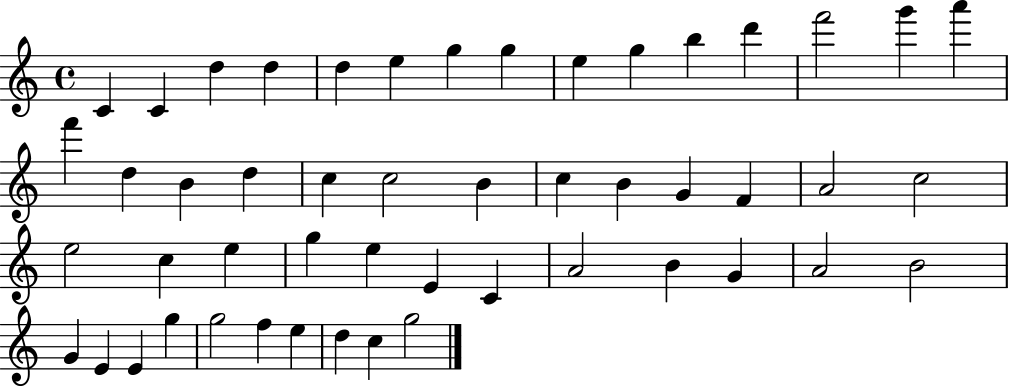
{
  \clef treble
  \time 4/4
  \defaultTimeSignature
  \key c \major
  c'4 c'4 d''4 d''4 | d''4 e''4 g''4 g''4 | e''4 g''4 b''4 d'''4 | f'''2 g'''4 a'''4 | \break f'''4 d''4 b'4 d''4 | c''4 c''2 b'4 | c''4 b'4 g'4 f'4 | a'2 c''2 | \break e''2 c''4 e''4 | g''4 e''4 e'4 c'4 | a'2 b'4 g'4 | a'2 b'2 | \break g'4 e'4 e'4 g''4 | g''2 f''4 e''4 | d''4 c''4 g''2 | \bar "|."
}